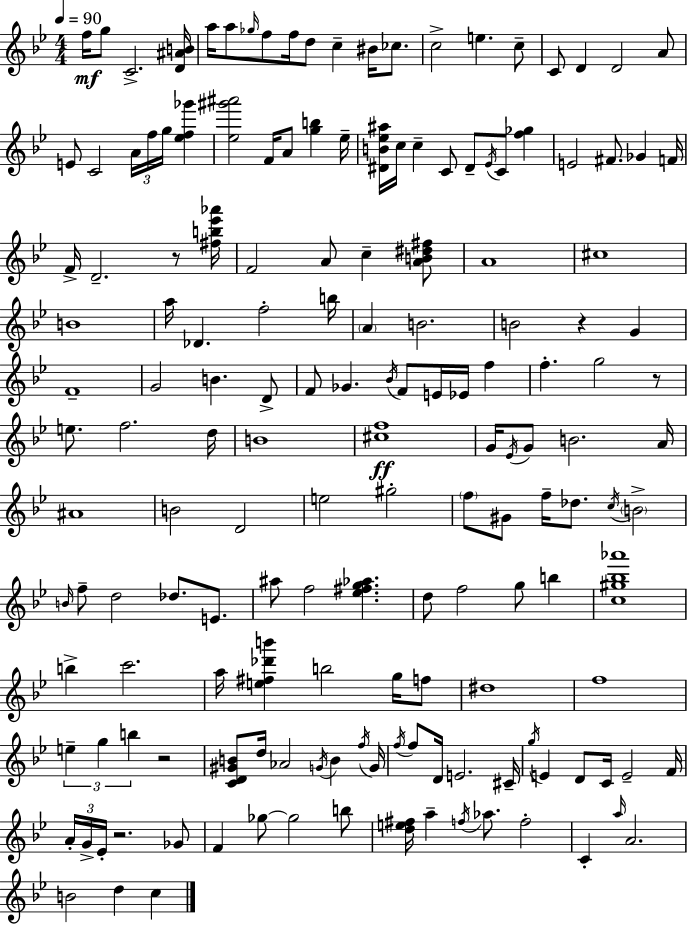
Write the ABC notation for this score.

X:1
T:
M:4/4
L:1/8
Q:1/4=90
K:Bb
!mf!f/2 g !accent!C6 [D^A=B]/2 | a/2 a {_g/2} f f/2 d !tenuto!c2 ^B/2 _c3/2 | !accent!c4 =e3 !tenuto!c | C D2 D4 A |
=E C4 (3A/2 f/2 g/2 [_ef_g']2 | [e^g'^a']4 F/2 =A [=g=b]2 !tenuto!e/2 | [^D=Be^a]/2 c/2 !tenuto!c2 C !tenuto!^D {/E/2} C [f_g]2 | =E4 ^F3/2 _G2 =F/2 |
!accent!F/2 !tenuto!D6 z [^f=be'_a']/2 | F4 A !tenuto!c2 [A=B^d^f] | A8 | ^c8 |
=B8 | a/2 _D3 .f4 =b/2 | A2 =B6 | =B4 z2 G2 |
!tenuto!F8 | G4 =B3 !accent!D | F _G3 {/B/2} F =E/2 _E/2 f2 | .f3 g4 z |
=e3/2 f6 d/2 | =B8 | !ff![^cf]8 | G/2 {/E/2} G =B6 A/2 |
^A8 | =B4 D4 | =e4 .^g4 | f ^G !tenuto!f/2 _d3/2 {/c/2} !accent!=B4 |
{=B/2} !tenuto!f d4 _d3/2 =E3/2 | ^a f4 [e^fg_a]3 | d f4 g =b2 | [c^gb_a']8 |
!accent!=b2 c'6 | a/2 [=e^f_d'=b']2 =b4 g/2 =f | ^d8 | f8 |
(3!tenuto!=e2 g2 =b2 z4 | [CD^G=B] d/2 _A4 {/=G/2} =B2 {/f/2} =G/2 | {/f/2} f D/2 =E6 !tenuto!^C/2 | {/g/2} =E2 D C/2 !tenuto!=E4 F/2 |
(3.A/2 !accent!G/2 .E/2 z6 _G | F2 _g- _g4 =b | [d=e^f]/2 !tenuto!a2 {/=f/2} _a3/2 .=f4 | .C2 {a/2} A6 |
=B4 d2 c2 |]